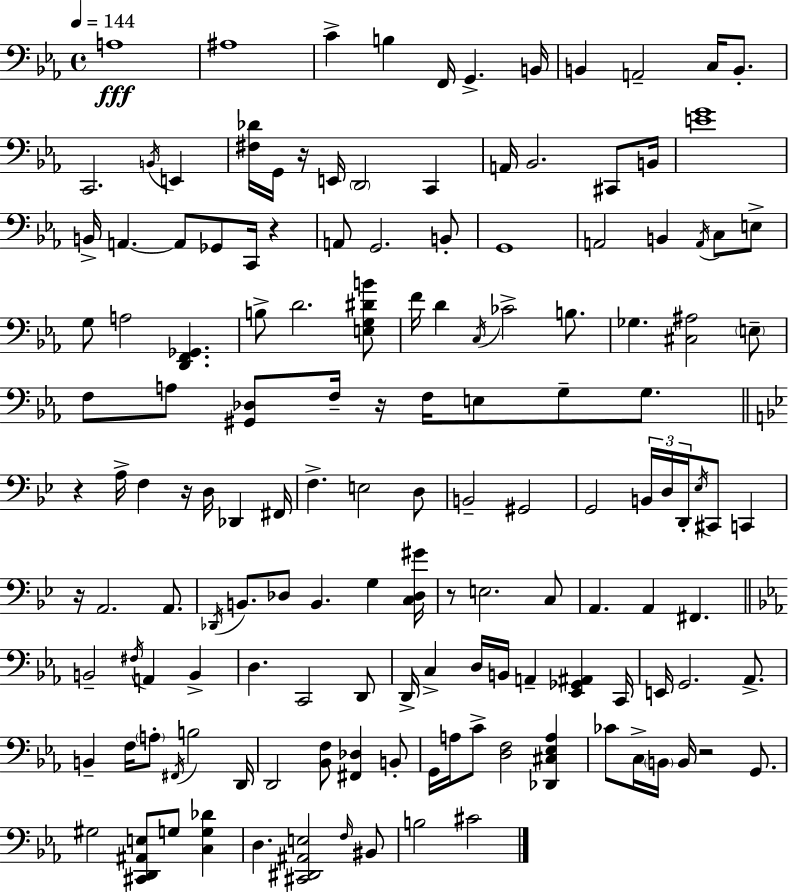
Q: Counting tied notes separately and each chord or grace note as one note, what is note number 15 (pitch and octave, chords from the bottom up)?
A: [F#3,Db4]